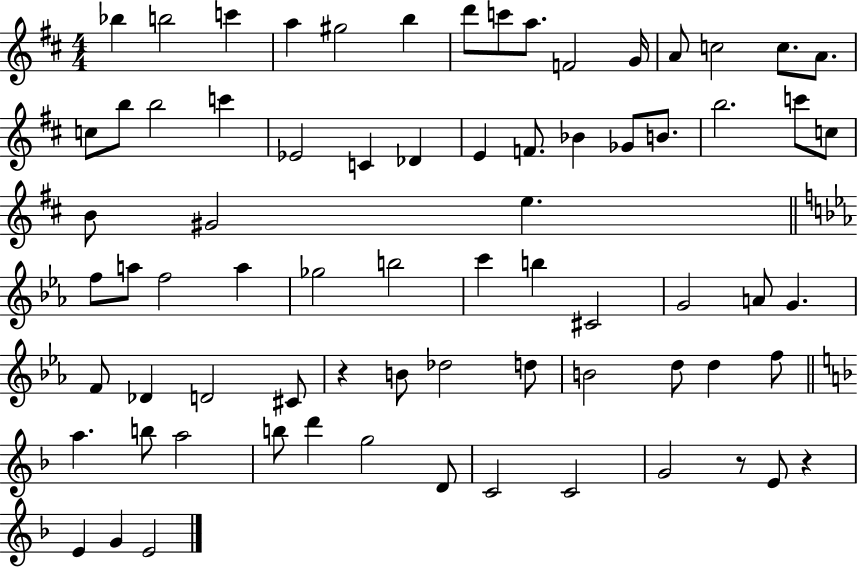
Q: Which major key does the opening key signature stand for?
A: D major